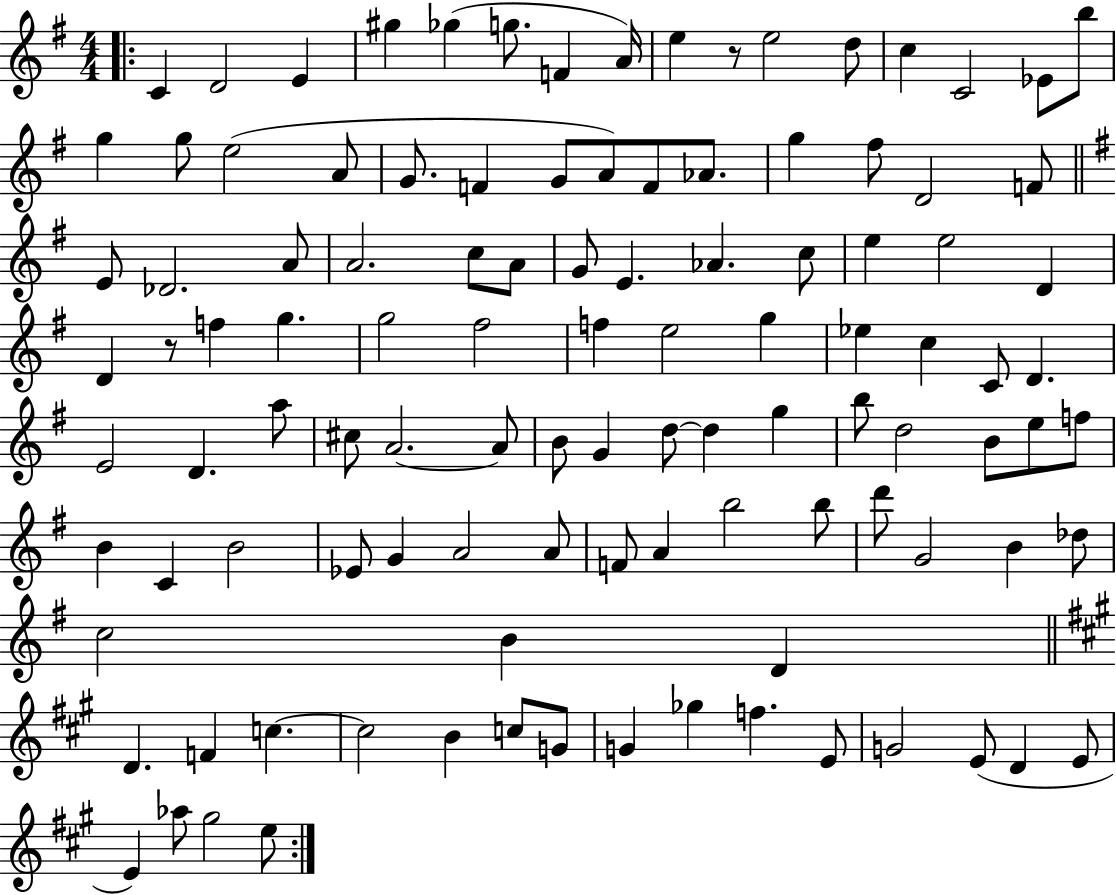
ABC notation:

X:1
T:
M:4/4
L:1/8
K:G
|: C2 D4 E2 | ^g2 (_g2 =g3/2 =F2 A/2) | e2 z e4 d | c2 C4 _E b |
g2 g (e4 A | G3/2 =F2 G A) =F _A3/2 | g2 f D4 =F ||
K:G
E _D6 A | A6 c A | G E3 _A3 c | e2 e4 D2 |
D2 z =f2 g3 | g4 f4 | =f2 e4 g2 | _e2 c2 C D3 |
E4 D3 a | ^c A6- A | B G2 d- d2 g2 | b d4 B e =f |
B2 C2 B4 | _E G2 A4 A | =F A2 b4 b | d' G4 B2 _d |
c4 B2 D2 ||
K:A
D3 =F2 =c3- | =c4 B2 =c =G | =G2 _g2 =f3 E | =G4 (E D2 E |
E2) _a g4 e :|